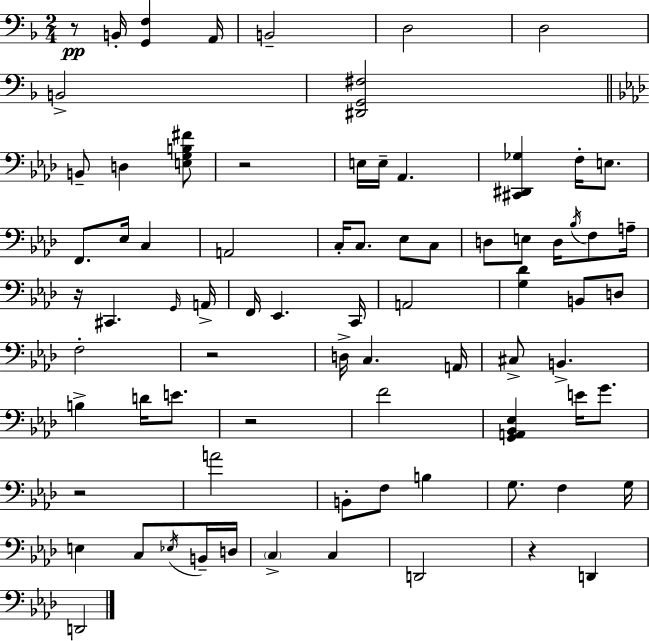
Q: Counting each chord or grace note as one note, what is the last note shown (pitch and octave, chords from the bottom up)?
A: D2